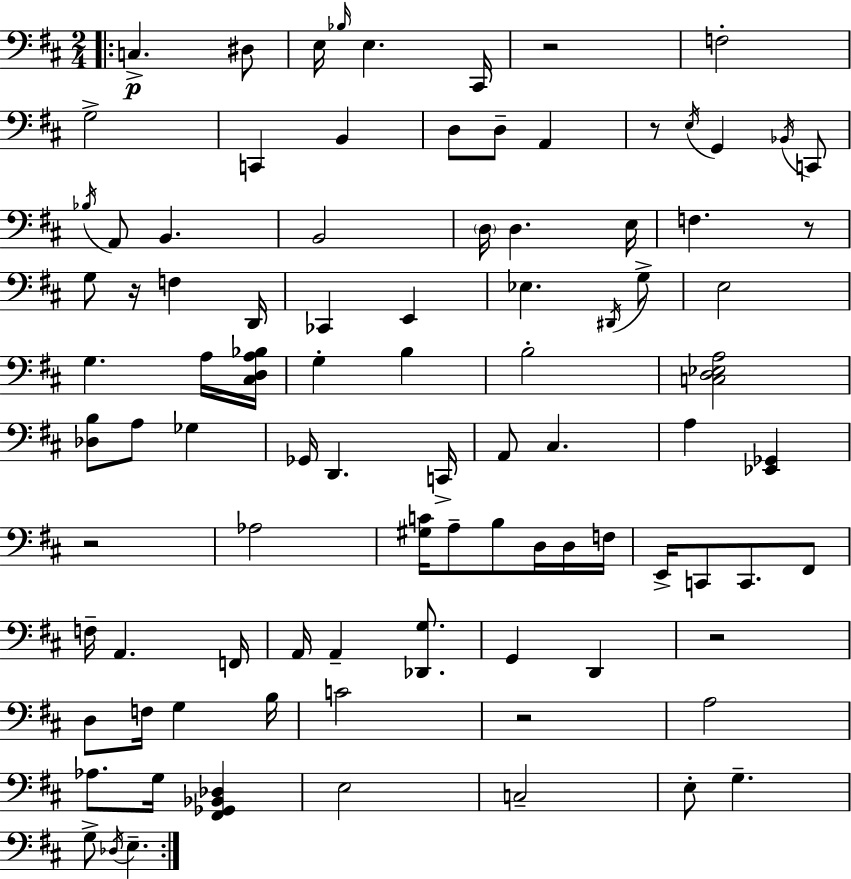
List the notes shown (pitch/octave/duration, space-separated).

C3/q. D#3/e E3/s {Bb3/s} E3/q. C#2/s R/h F3/h G3/h C2/q B2/q D3/e D3/e A2/q R/e {E3/s} G2/q {Bb2/s} C2/e {Bb3/s} A2/e B2/q. B2/h D3/s D3/q. E3/s F3/q. R/e G3/e R/s F3/q D2/s Cb2/q E2/q Eb3/q. {D#2/s} G3/e E3/h G3/q. A3/s [C#3,D3,A3,Bb3]/s G3/q B3/q B3/h [C3,D3,Eb3,A3]/h [Db3,B3]/e A3/e Gb3/q Gb2/s D2/q. C2/s A2/e C#3/q. A3/q [Eb2,Gb2]/q R/h Ab3/h [G#3,C4]/s A3/e B3/e D3/s D3/s F3/s E2/s C2/e C2/e. F#2/e F3/s A2/q. F2/s A2/s A2/q [Db2,G3]/e. G2/q D2/q R/h D3/e F3/s G3/q B3/s C4/h R/h A3/h Ab3/e. G3/s [F#2,Gb2,Bb2,Db3]/q E3/h C3/h E3/e G3/q. G3/e {Db3/s} E3/q.